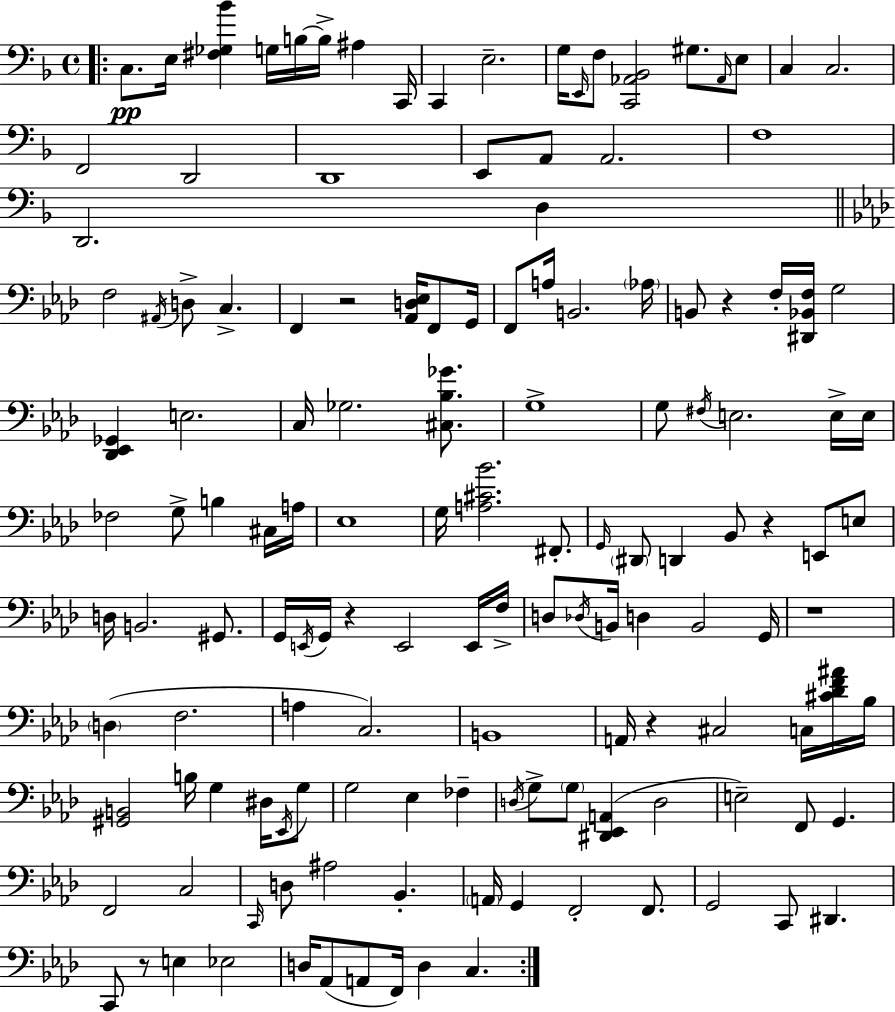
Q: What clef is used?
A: bass